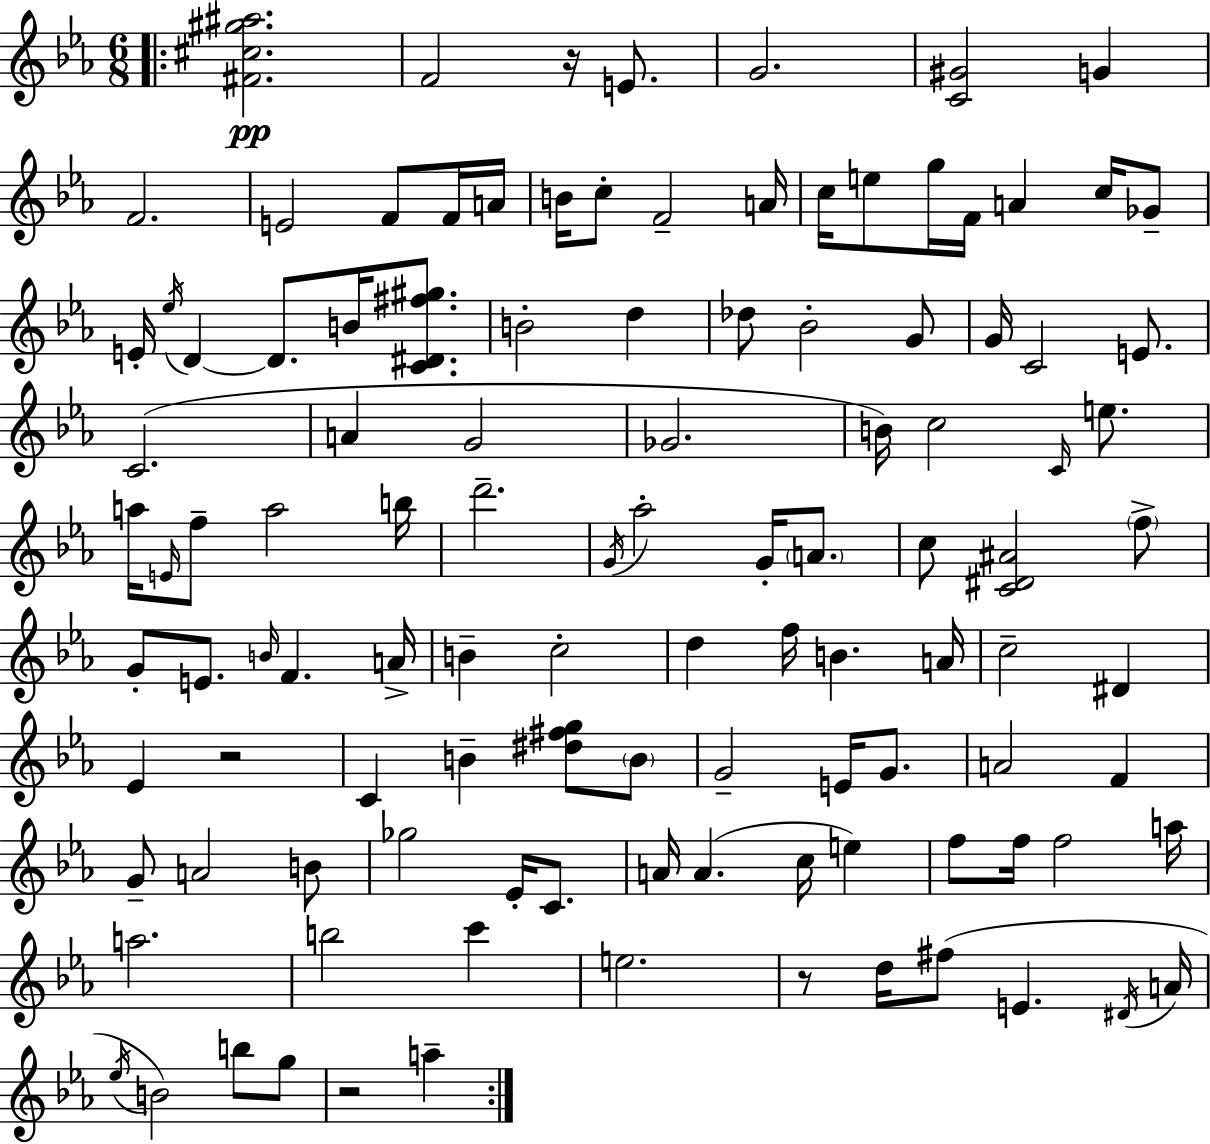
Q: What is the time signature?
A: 6/8